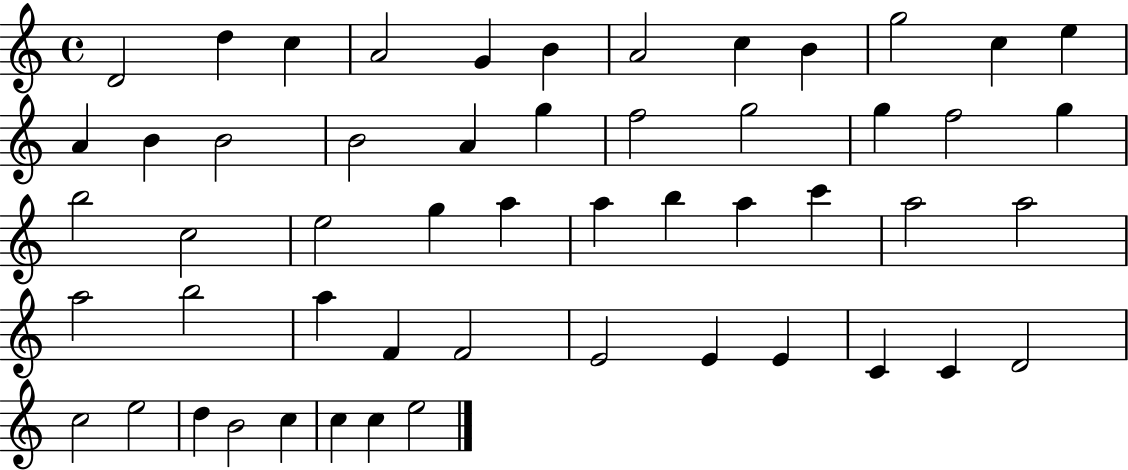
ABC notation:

X:1
T:
M:C
L:1/8
K:C
D4 d2 c2 | A4 G2 B2 | A4 c2 B2 | g4 c2 e2 |
A2 B2 B4 | B4 A2 g2 | f4 g4 | g2 f4 g2 |
b4 c4 | e4 g2 a2 | a2 b2 a2 c'2 | a4 a4 |
a4 b4 | a2 F2 F4 | E4 E2 E2 | C2 C2 D4 |
c4 e4 | d2 B4 c2 | c2 c2 e4 |]